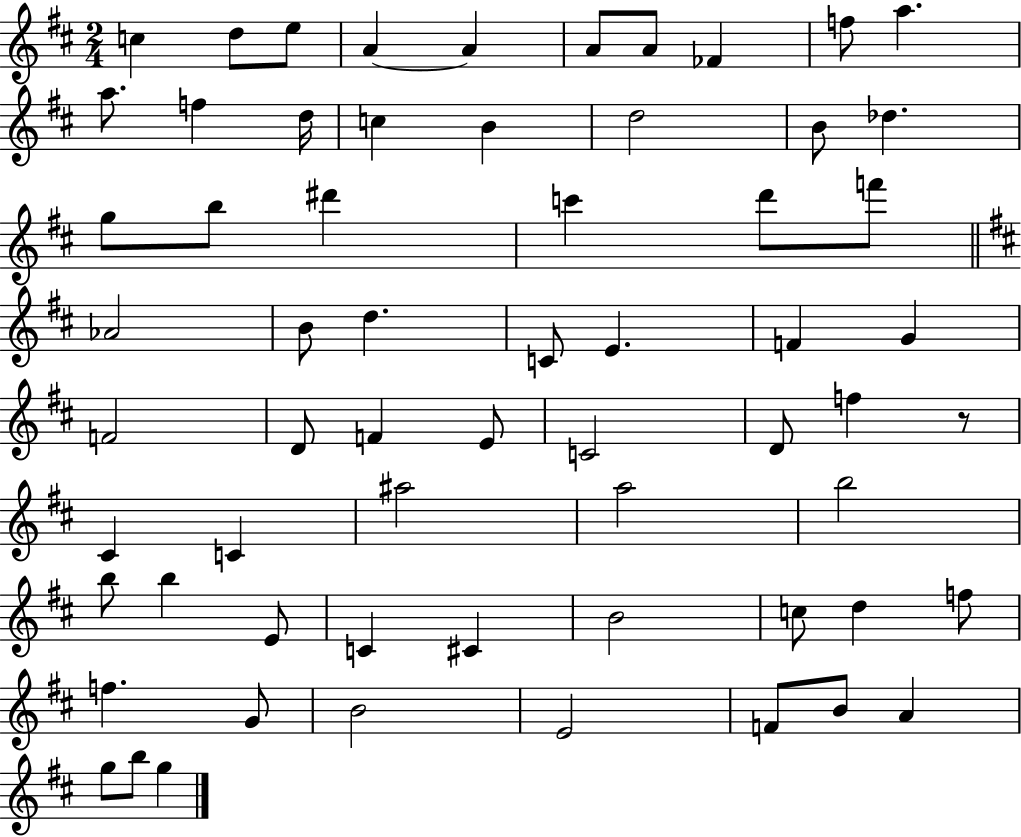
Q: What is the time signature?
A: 2/4